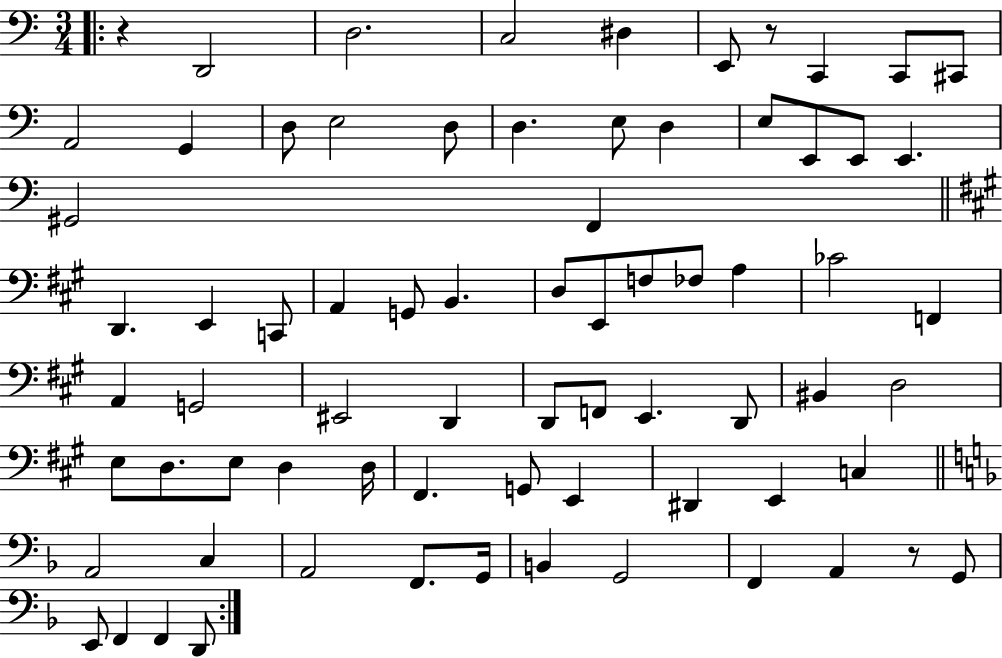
{
  \clef bass
  \numericTimeSignature
  \time 3/4
  \key c \major
  \repeat volta 2 { \bar ".|:" r4 d,2 | d2. | c2 dis4 | e,8 r8 c,4 c,8 cis,8 | \break a,2 g,4 | d8 e2 d8 | d4. e8 d4 | e8 e,8 e,8 e,4. | \break gis,2 f,4 | \bar "||" \break \key a \major d,4. e,4 c,8 | a,4 g,8 b,4. | d8 e,8 f8 fes8 a4 | ces'2 f,4 | \break a,4 g,2 | eis,2 d,4 | d,8 f,8 e,4. d,8 | bis,4 d2 | \break e8 d8. e8 d4 d16 | fis,4. g,8 e,4 | dis,4 e,4 c4 | \bar "||" \break \key f \major a,2 c4 | a,2 f,8. g,16 | b,4 g,2 | f,4 a,4 r8 g,8 | \break e,8 f,4 f,4 d,8 | }
}